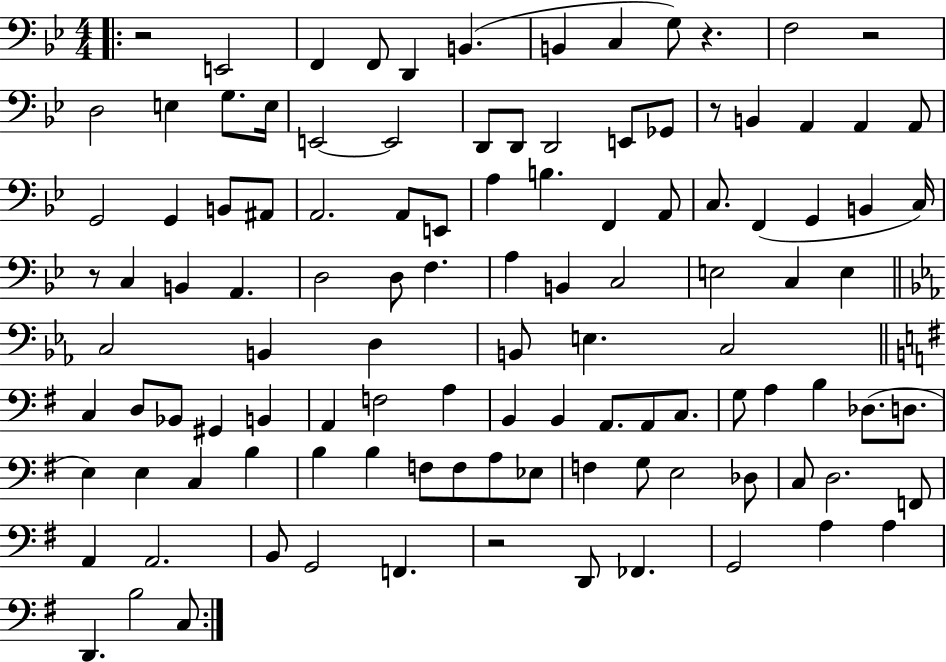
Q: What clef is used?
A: bass